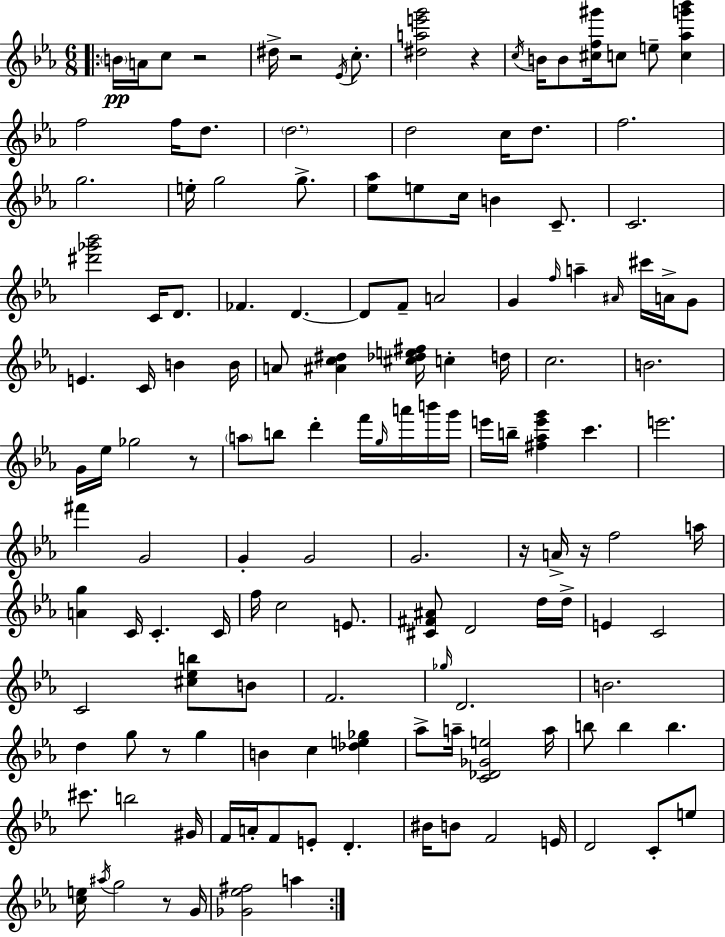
{
  \clef treble
  \numericTimeSignature
  \time 6/8
  \key c \minor
  \repeat volta 2 { \bar ".|:" \parenthesize b'16\pp a'16 c''8 r2 | dis''16-> r2 \acciaccatura { ees'16 } c''8.-. | <dis'' a'' e''' g'''>2 r4 | \acciaccatura { c''16 } b'16 b'8 <cis'' f'' gis'''>16 c''8 e''8-- <c'' aes'' g''' bes'''>4 | \break f''2 f''16 d''8. | \parenthesize d''2. | d''2 c''16 d''8. | f''2. | \break g''2. | e''16-. g''2 g''8.-> | <ees'' aes''>8 e''8 c''16 b'4 c'8.-- | c'2. | \break <dis''' ges''' bes'''>2 c'16 d'8. | fes'4. d'4.~ | d'8 f'8-- a'2 | g'4 \grace { f''16 } a''4-- \grace { ais'16 } cis'''16 a'16-> g'8 | \break e'4. c'16 b'4 b'16 | a'8 <ais' c'' dis''>4 <cis'' des'' e'' fis''>16 c''4-. d''16 | c''2. | b'2. | \break g'16 ees''16 ges''2 r8 | \parenthesize a''8 b''8 d'''4-. f'''16 \grace { g''16 } a'''16 b'''16 g'''16 | e'''16 b''16-- <fis'' aes'' e''' g'''>4 c'''4. | e'''2. | \break fis'''4 g'2 | g'4-. g'2 | g'2. | r16 a'16-> r16 f''2 a''16 | \break <a' g''>4 c'16 c'4.-. c'16 | f''16 c''2 e'8. | <cis' fis' ais'>8 d'2 d''16 d''16-> | e'4 c'2 | \break c'2 <cis'' ees'' b''>8 b'8 | f'2. | \grace { ges''16 } d'2. | b'2. | \break d''4 g''8 r8 g''4 | b'4 c''4 <des'' e'' ges''>4 | aes''8-> a''16-- <c' des' ges' e''>2 a''16 | b''8 b''4 b''4. | \break cis'''8. b''2 gis'16 | f'16 a'16-. f'8 e'8-. d'4.-. | bis'16 b'8 f'2 e'16 | d'2 c'8-. e''8 | \break <c'' e''>16 \acciaccatura { ais''16 } g''2 r8 g'16 | <ges' ees'' fis''>2 a''4 | }
}